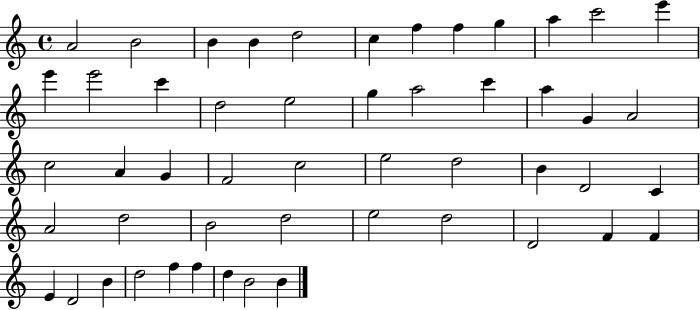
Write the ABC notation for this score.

X:1
T:
M:C
L:1/8
K:C
A4 B4 | B2 B2 d4 | c2 f2 f2 g2 | a2 c'4 e'2 |
e'2 e'4 c'2 | d4 e4 | g2 a4 c'2 | a2 G2 A4 |
c4 A2 G2 | F4 c4 | e4 d4 | B2 D4 C2 |
A4 d4 | B4 d4 | e4 d4 | D4 F2 F2 |
E2 D4 B2 | d4 f2 f2 | d2 B4 B2 |]